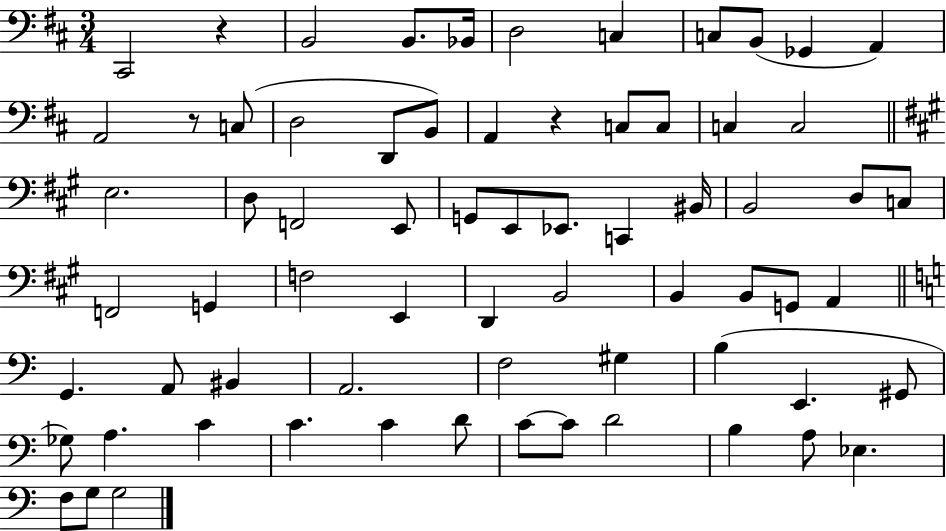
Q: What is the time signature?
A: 3/4